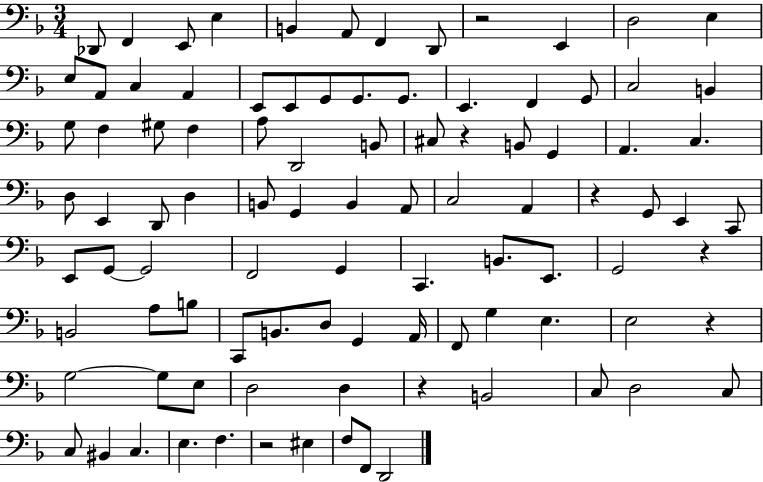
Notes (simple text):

Db2/e F2/q E2/e E3/q B2/q A2/e F2/q D2/e R/h E2/q D3/h E3/q E3/e A2/e C3/q A2/q E2/e E2/e G2/e G2/e. G2/e. E2/q. F2/q G2/e C3/h B2/q G3/e F3/q G#3/e F3/q A3/e D2/h B2/e C#3/e R/q B2/e G2/q A2/q. C3/q. D3/e E2/q D2/e D3/q B2/e G2/q B2/q A2/e C3/h A2/q R/q G2/e E2/q C2/e E2/e G2/e G2/h F2/h G2/q C2/q. B2/e. E2/e. G2/h R/q B2/h A3/e B3/e C2/e B2/e. D3/e G2/q A2/s F2/e G3/q E3/q. E3/h R/q G3/h G3/e E3/e D3/h D3/q R/q B2/h C3/e D3/h C3/e C3/e B#2/q C3/q. E3/q. F3/q. R/h E#3/q F3/e F2/e D2/h